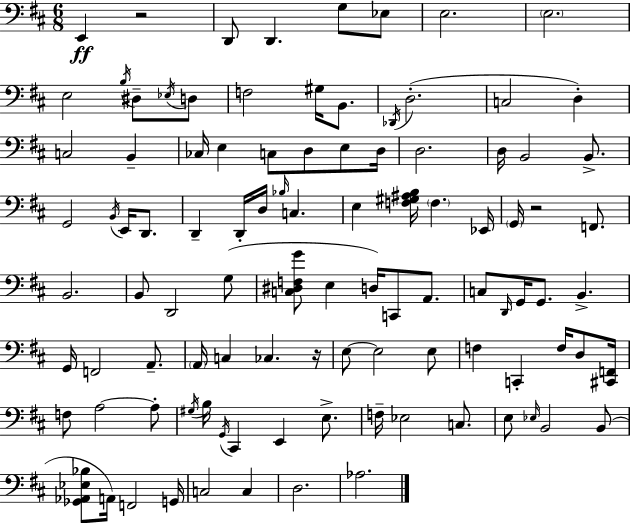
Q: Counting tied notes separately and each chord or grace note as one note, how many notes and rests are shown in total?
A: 101